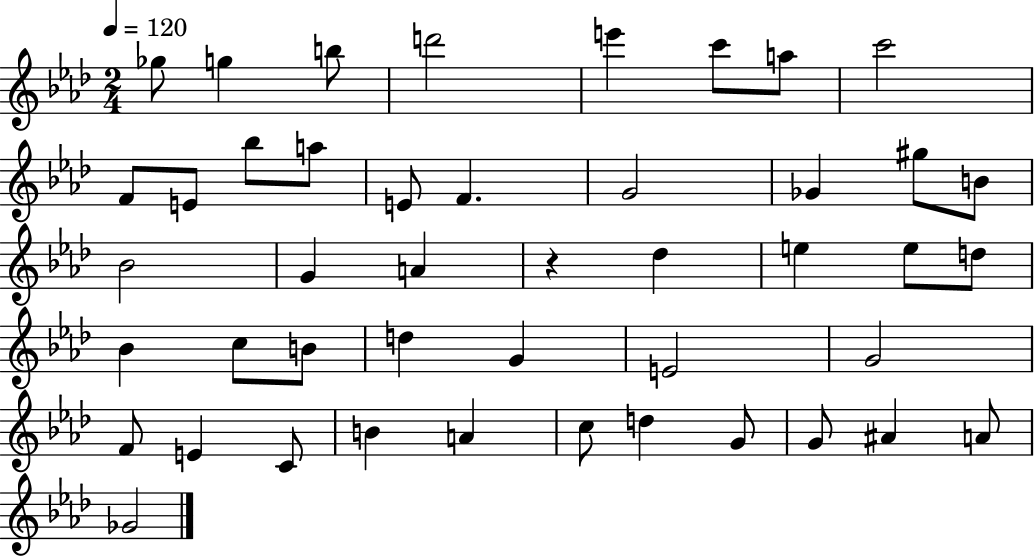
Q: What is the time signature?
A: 2/4